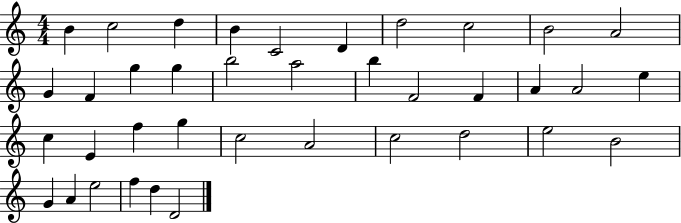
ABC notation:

X:1
T:
M:4/4
L:1/8
K:C
B2 c4 d2 | B2 C4 D2 | d4 c4 | B4 A4 |
G2 F2 g2 g2 | b4 a4 | b2 F4 F2 | A2 A4 e2 |
c2 E2 f2 g2 | c4 A4 | c4 d4 | e4 B4 |
G2 A2 e4 | f2 d2 D4 |]